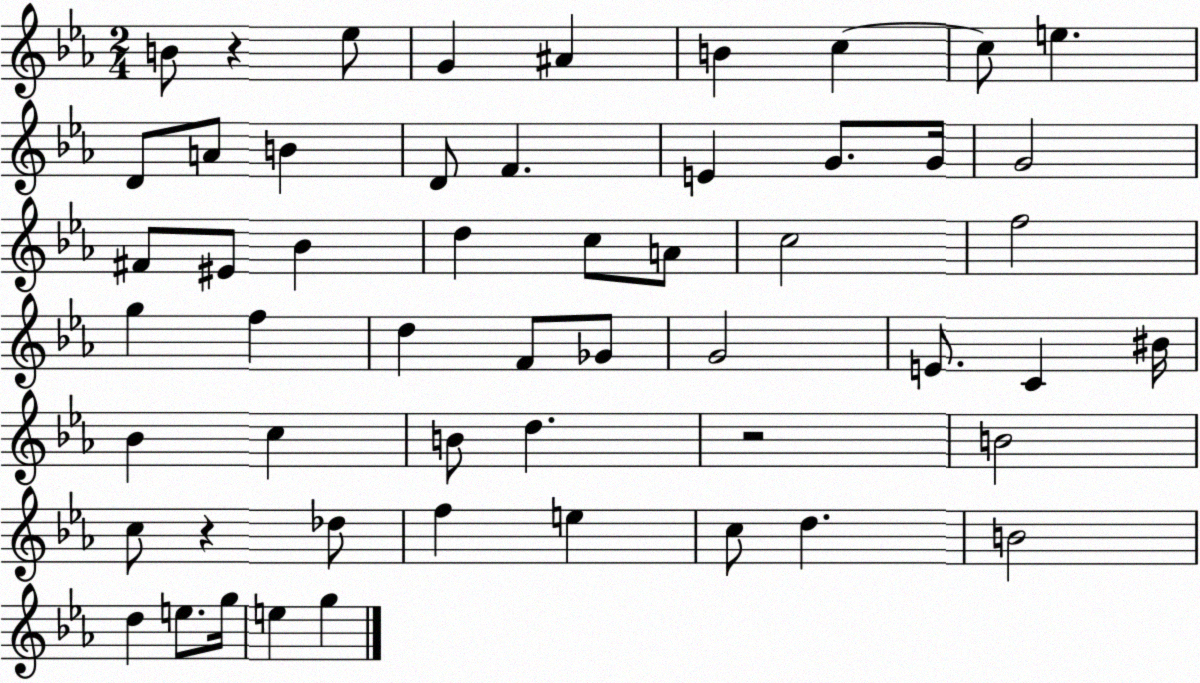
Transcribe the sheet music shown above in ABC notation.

X:1
T:
M:2/4
L:1/8
K:Eb
=B z2 e | G2 ^A2 | =B2 c2- | c =e3 |
D =A =B2 | D F3 | =E2 G3/2 G/2 | G4 |
^F ^E B2 | d2 c =A | c4 | f4 |
g2 f2 | d2 F _G | G4 | =E3/2 C2 ^B/2 |
B2 c2 | =B d3 | z4 | =B4 |
c z2 _d | f2 =e2 | c d3 | =B4 |
d2 =e3/2 g/2 | =e2 g2 |]